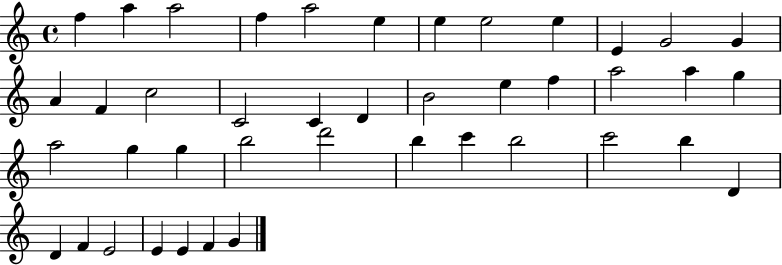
X:1
T:
M:C
L:1/8
K:C
f2 a2 a4 | f2 a4 e2 | e2 e4 e2 | E2 G4 G2 |
A2 F2 c4 | C4 C2 D2 | B4 e2 f2 | a4 a2 g2 |
a4 g2 g2 | b4 d'4 | b2 c'2 b4 | c'4 b2 D2 |
D2 F2 E4 | E2 E2 F2 G2 |]